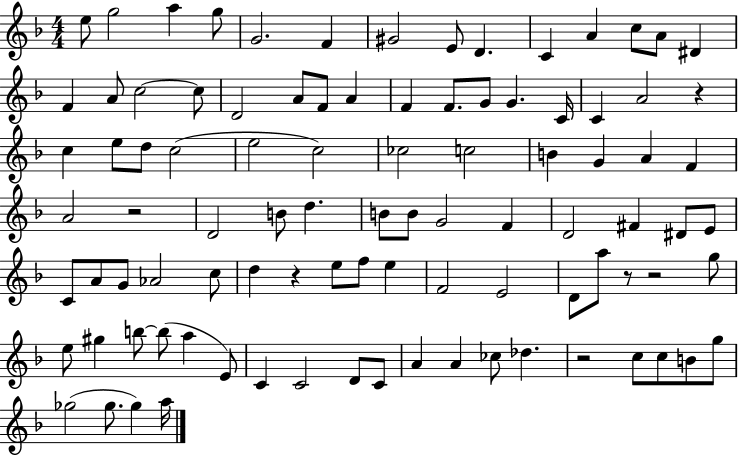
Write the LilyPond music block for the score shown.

{
  \clef treble
  \numericTimeSignature
  \time 4/4
  \key f \major
  e''8 g''2 a''4 g''8 | g'2. f'4 | gis'2 e'8 d'4. | c'4 a'4 c''8 a'8 dis'4 | \break f'4 a'8 c''2~ c''8 | d'2 a'8 f'8 a'4 | f'4 f'8. g'8 g'4. c'16 | c'4 a'2 r4 | \break c''4 e''8 d''8 c''2( | e''2 c''2) | ces''2 c''2 | b'4 g'4 a'4 f'4 | \break a'2 r2 | d'2 b'8 d''4. | b'8 b'8 g'2 f'4 | d'2 fis'4 dis'8 e'8 | \break c'8 a'8 g'8 aes'2 c''8 | d''4 r4 e''8 f''8 e''4 | f'2 e'2 | d'8 a''8 r8 r2 g''8 | \break e''8 gis''4 b''8~ b''8( a''4 e'8) | c'4 c'2 d'8 c'8 | a'4 a'4 ces''8 des''4. | r2 c''8 c''8 b'8 g''8 | \break ges''2( ges''8. ges''4) a''16 | \bar "|."
}